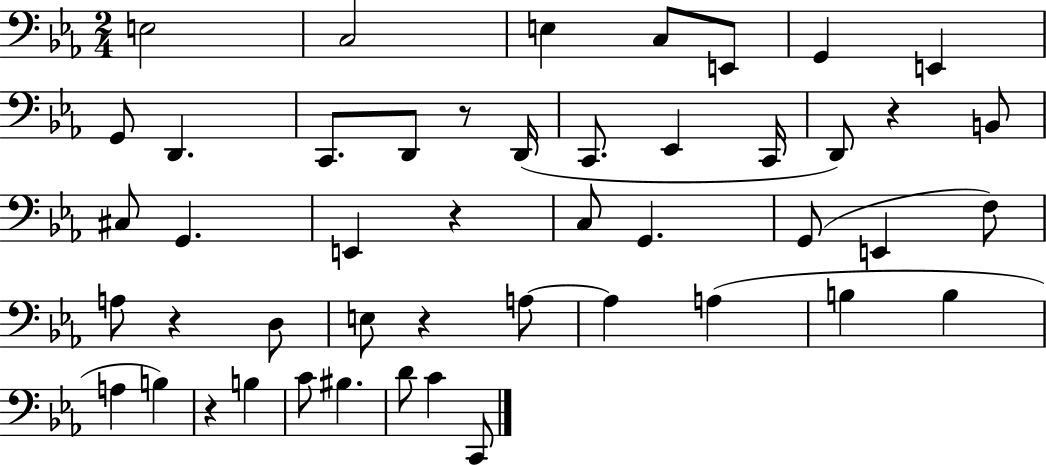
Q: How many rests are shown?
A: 6